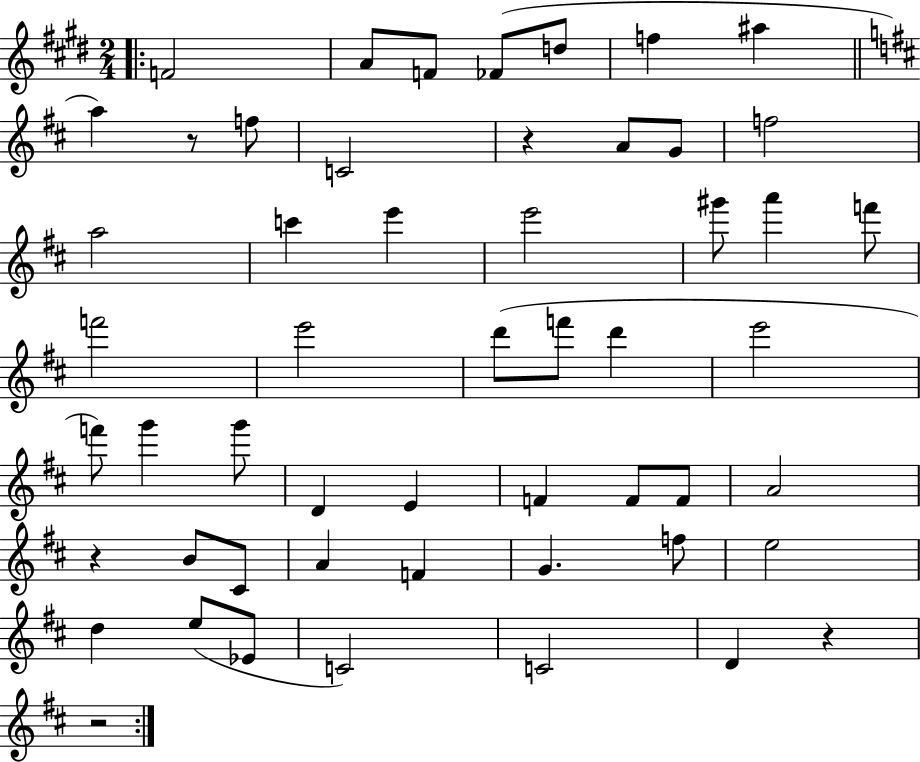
F4/h A4/e F4/e Fb4/e D5/e F5/q A#5/q A5/q R/e F5/e C4/h R/q A4/e G4/e F5/h A5/h C6/q E6/q E6/h G#6/e A6/q F6/e F6/h E6/h D6/e F6/e D6/q E6/h F6/e G6/q G6/e D4/q E4/q F4/q F4/e F4/e A4/h R/q B4/e C#4/e A4/q F4/q G4/q. F5/e E5/h D5/q E5/e Eb4/e C4/h C4/h D4/q R/q R/h